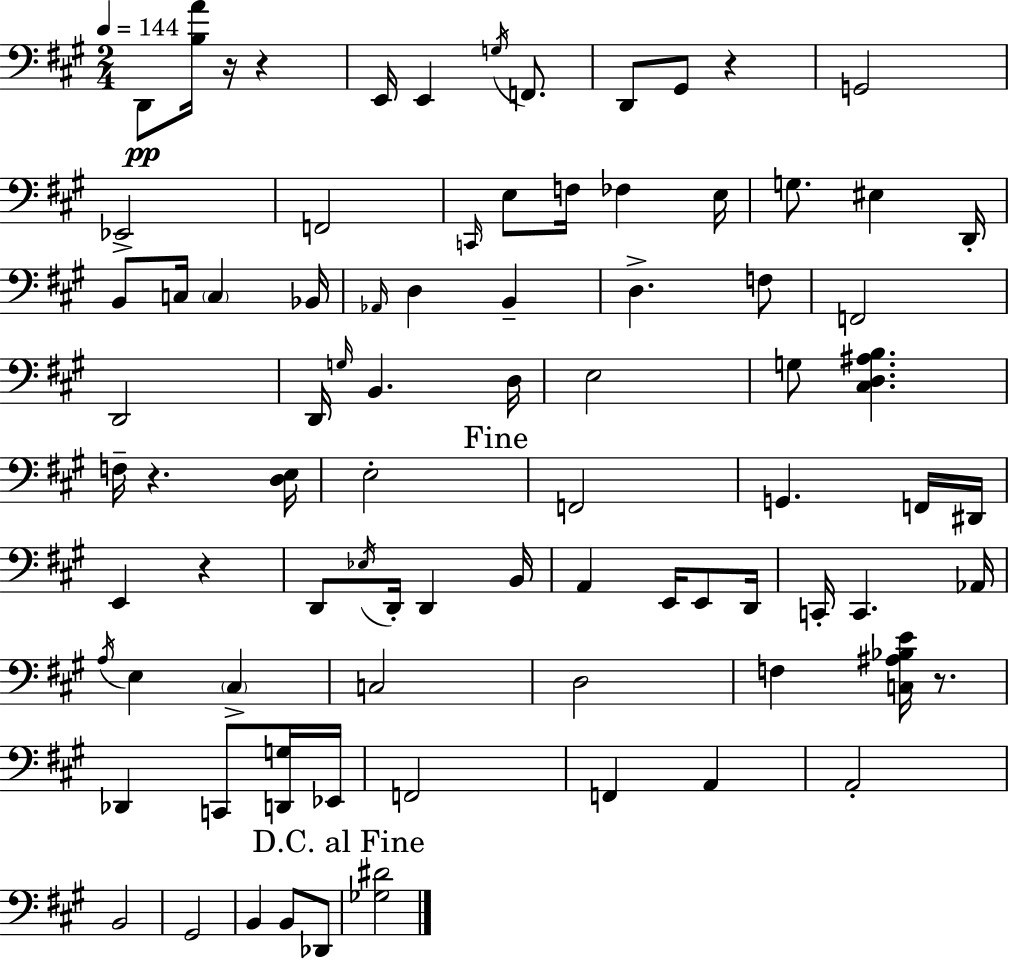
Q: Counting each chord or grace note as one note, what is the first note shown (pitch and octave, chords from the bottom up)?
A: D2